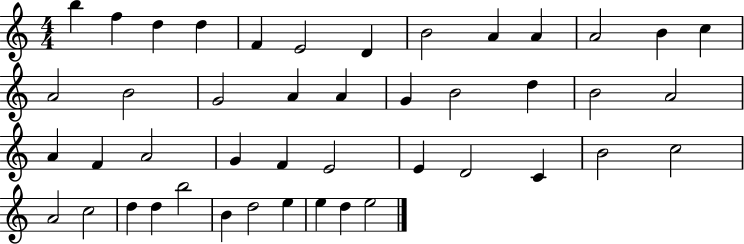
B5/q F5/q D5/q D5/q F4/q E4/h D4/q B4/h A4/q A4/q A4/h B4/q C5/q A4/h B4/h G4/h A4/q A4/q G4/q B4/h D5/q B4/h A4/h A4/q F4/q A4/h G4/q F4/q E4/h E4/q D4/h C4/q B4/h C5/h A4/h C5/h D5/q D5/q B5/h B4/q D5/h E5/q E5/q D5/q E5/h